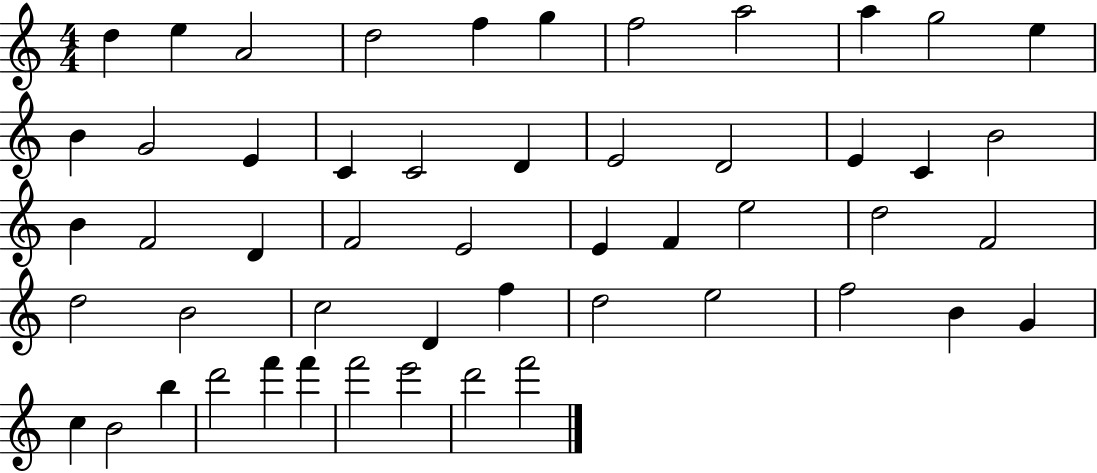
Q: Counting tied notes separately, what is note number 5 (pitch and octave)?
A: F5